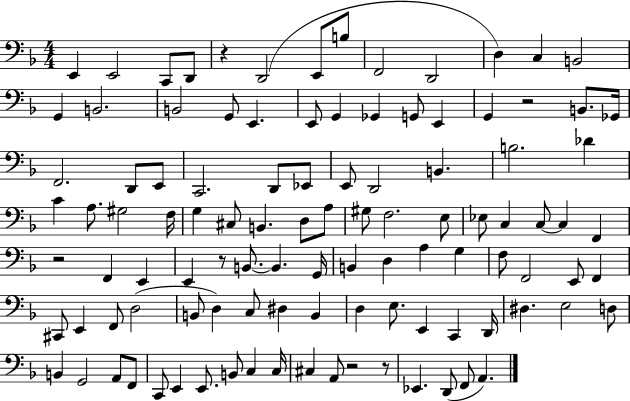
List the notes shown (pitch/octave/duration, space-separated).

E2/q E2/h C2/e D2/e R/q D2/h E2/e B3/e F2/h D2/h D3/q C3/q B2/h G2/q B2/h. B2/h G2/e E2/q. E2/e G2/q Gb2/q G2/e E2/q G2/q R/h B2/e. Gb2/s F2/h. D2/e E2/e C2/h. D2/e Eb2/e E2/e D2/h B2/q. B3/h. Db4/q C4/q A3/e. G#3/h F3/s G3/q C#3/e B2/q. D3/e A3/e G#3/e F3/h. E3/e Eb3/e C3/q C3/e C3/q F2/q R/h F2/q E2/q E2/q R/e B2/e. B2/q. G2/s B2/q D3/q A3/q G3/q F3/e F2/h E2/e F2/q C#2/e E2/q F2/e D3/h B2/e D3/q C3/e D#3/q B2/q D3/q E3/e. E2/q C2/q D2/s D#3/q. E3/h D3/e B2/q G2/h A2/e F2/e C2/e E2/q E2/e. B2/e C3/q C3/s C#3/q A2/e R/h R/e Eb2/q. D2/e F2/e A2/q.